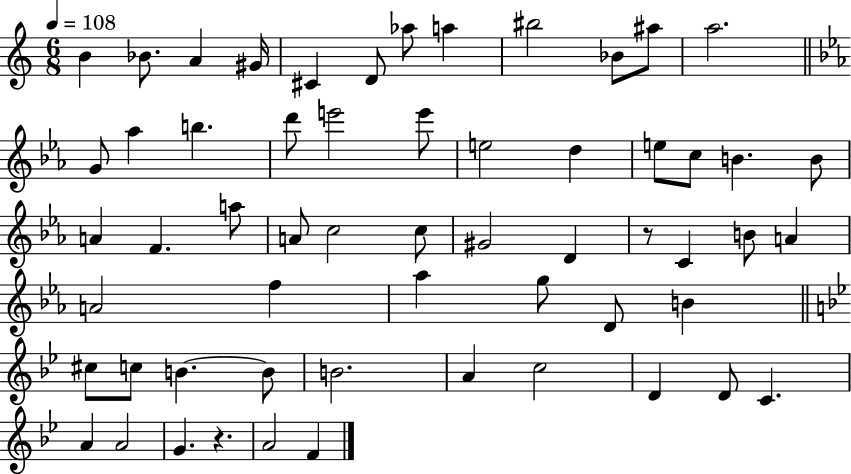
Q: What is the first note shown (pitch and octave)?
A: B4